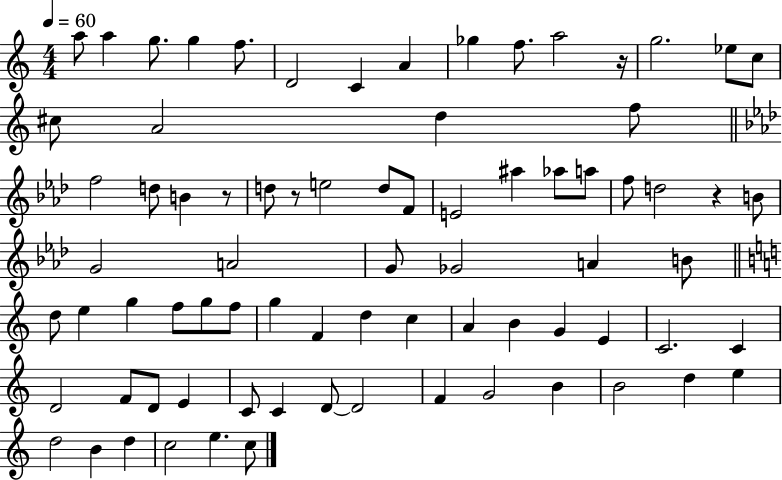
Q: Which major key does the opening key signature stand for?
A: C major